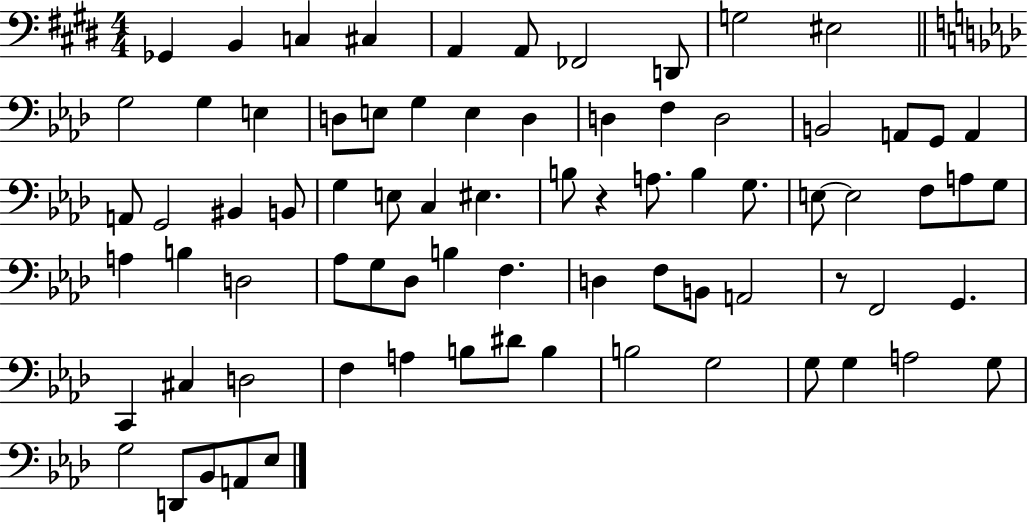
X:1
T:
M:4/4
L:1/8
K:E clef=bass
_G,,2 B,,2 =C,2 ^C,2 | A,,2 A,, _F,,4 =D,, | =G,4 ^E,4 ||
K:Fm clef=bass
G,4 G,2 =E,2 | =D, =E, G,2 =E,2 =D,2 | =D,2 F,2 =D,4 | =B,,4 =A,, G,, =A,,2 |
=A,, G,,4 ^B,,2 =B,, | G,2 =E, C,2 ^E,3 | =B, z2 =A,3/2 =B,2 G,3/2 | =E,- =E,4 F, =A, G, |
=A,2 =B,2 =D,4 | A, G, D, =B,2 F,3 | =D,2 F, =B,, =A,,4 | z F,,4 G,,3 |
C,,2 ^C,2 =D,4 | F,2 =A,2 =B, ^D =B,2 | =B,4 G,4 | G, G,2 =A,4 G, |
G,4 =D,, B,, =A,, E, |]